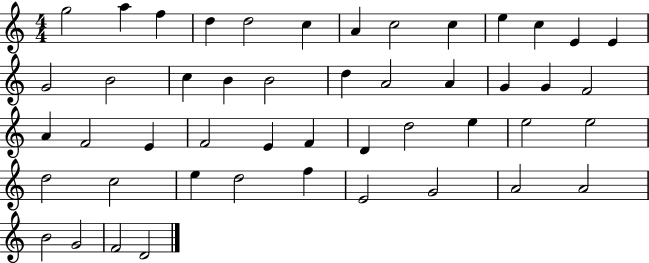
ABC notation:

X:1
T:
M:4/4
L:1/8
K:C
g4 a2 f2 | d2 d4 c2 | A2 c4 c2 | e2 c2 E2 E2 |
G4 B4 | c2 B2 B4 | d2 A4 A2 | G2 G2 F4 |
A2 F4 E2 | F4 E2 F2 | D2 d4 e2 | e4 e4 |
d4 c4 | e2 d4 f2 | E4 G4 | A4 A4 |
B4 G4 | F4 D4 |]